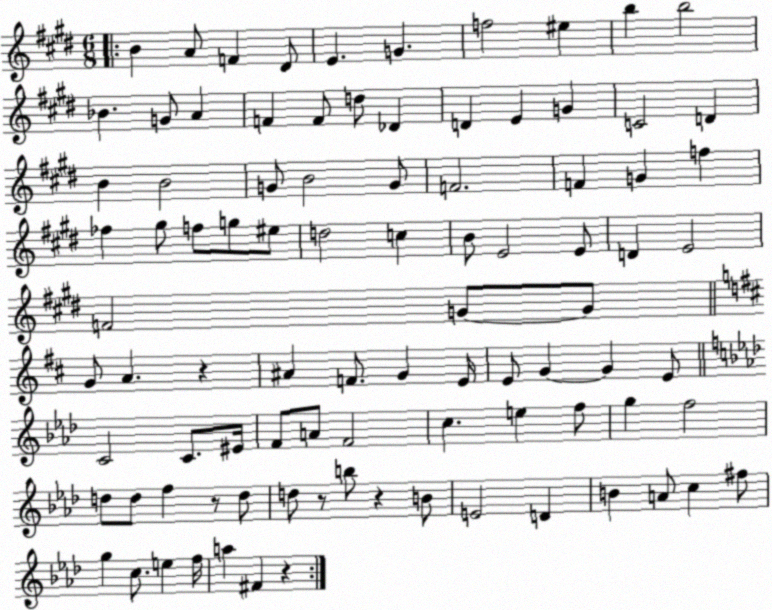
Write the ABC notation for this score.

X:1
T:
M:6/8
L:1/8
K:E
|: B2 A =F2 D | E3 =G3 | =f4 ^e2 | b2 b4 |
_B3 =G A2 | =F2 =F =d _D2 | =D2 E2 =G2 | =C4 =D2 |
B2 B4 | =G B4 =G | =F6 | =F2 =G2 =f2 |
_f2 g =f =g ^e | =d4 =c2 | B E4 E | =D2 E4 |
=F4 =G- =G ||
K:D
G A3 z2 | ^A2 =F3/2 G2 E/2 | E G2- G2 E ||
K:Fm
C4 C3/2 ^E/2 | F =A F4 | c3 =e2 f | g2 f4 |
=d =d f2 z =d | =d z =b z2 =B | =E4 =D2 | =B2 =A c2 ^f |
g2 c3/2 =e2 f/2 | =a2 ^F2 z2 :|